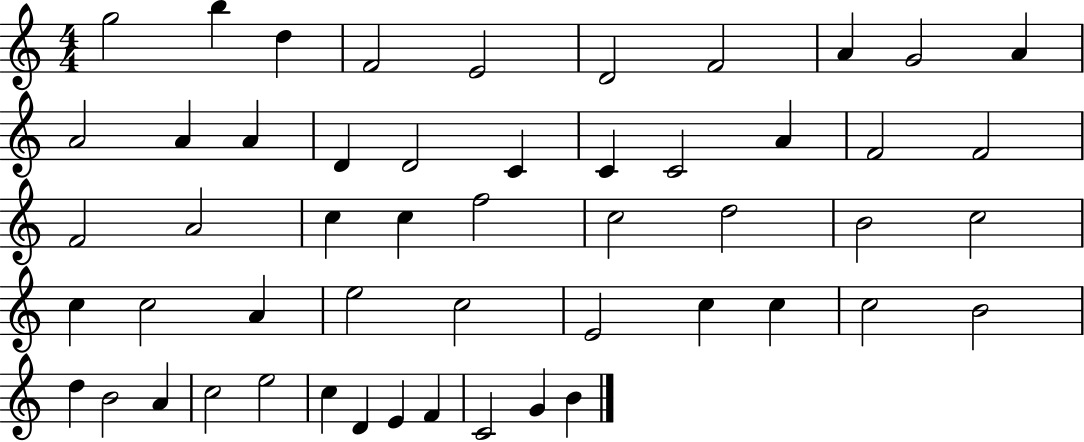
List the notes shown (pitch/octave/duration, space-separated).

G5/h B5/q D5/q F4/h E4/h D4/h F4/h A4/q G4/h A4/q A4/h A4/q A4/q D4/q D4/h C4/q C4/q C4/h A4/q F4/h F4/h F4/h A4/h C5/q C5/q F5/h C5/h D5/h B4/h C5/h C5/q C5/h A4/q E5/h C5/h E4/h C5/q C5/q C5/h B4/h D5/q B4/h A4/q C5/h E5/h C5/q D4/q E4/q F4/q C4/h G4/q B4/q